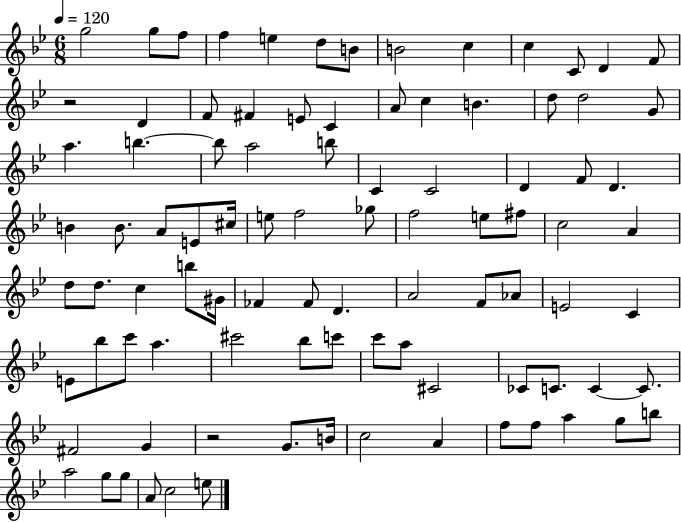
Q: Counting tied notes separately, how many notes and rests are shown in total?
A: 93